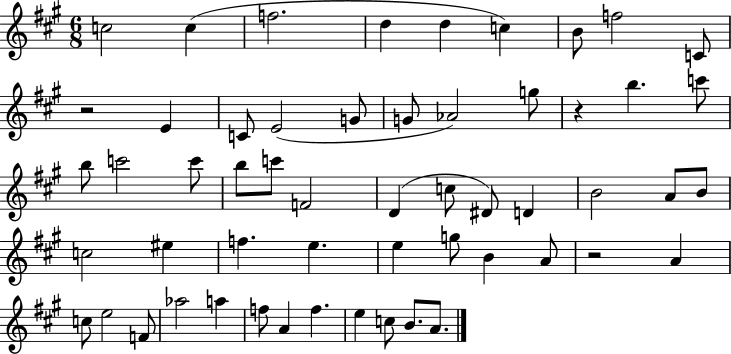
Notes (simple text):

C5/h C5/q F5/h. D5/q D5/q C5/q B4/e F5/h C4/e R/h E4/q C4/e E4/h G4/e G4/e Ab4/h G5/e R/q B5/q. C6/e B5/e C6/h C6/e B5/e C6/e F4/h D4/q C5/e D#4/e D4/q B4/h A4/e B4/e C5/h E#5/q F5/q. E5/q. E5/q G5/e B4/q A4/e R/h A4/q C5/e E5/h F4/e Ab5/h A5/q F5/e A4/q F5/q. E5/q C5/e B4/e. A4/e.